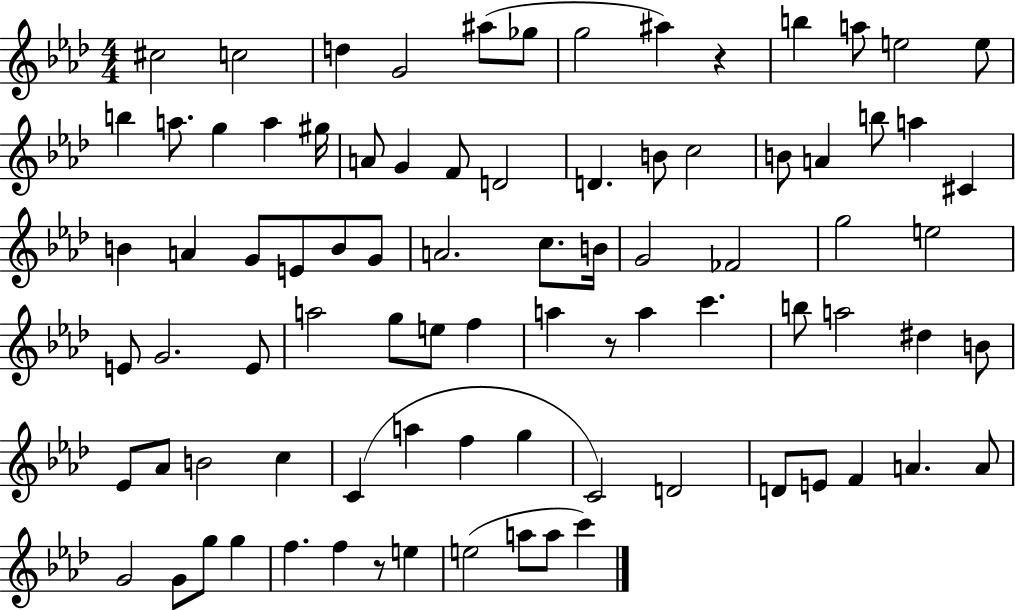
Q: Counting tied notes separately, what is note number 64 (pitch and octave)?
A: G5